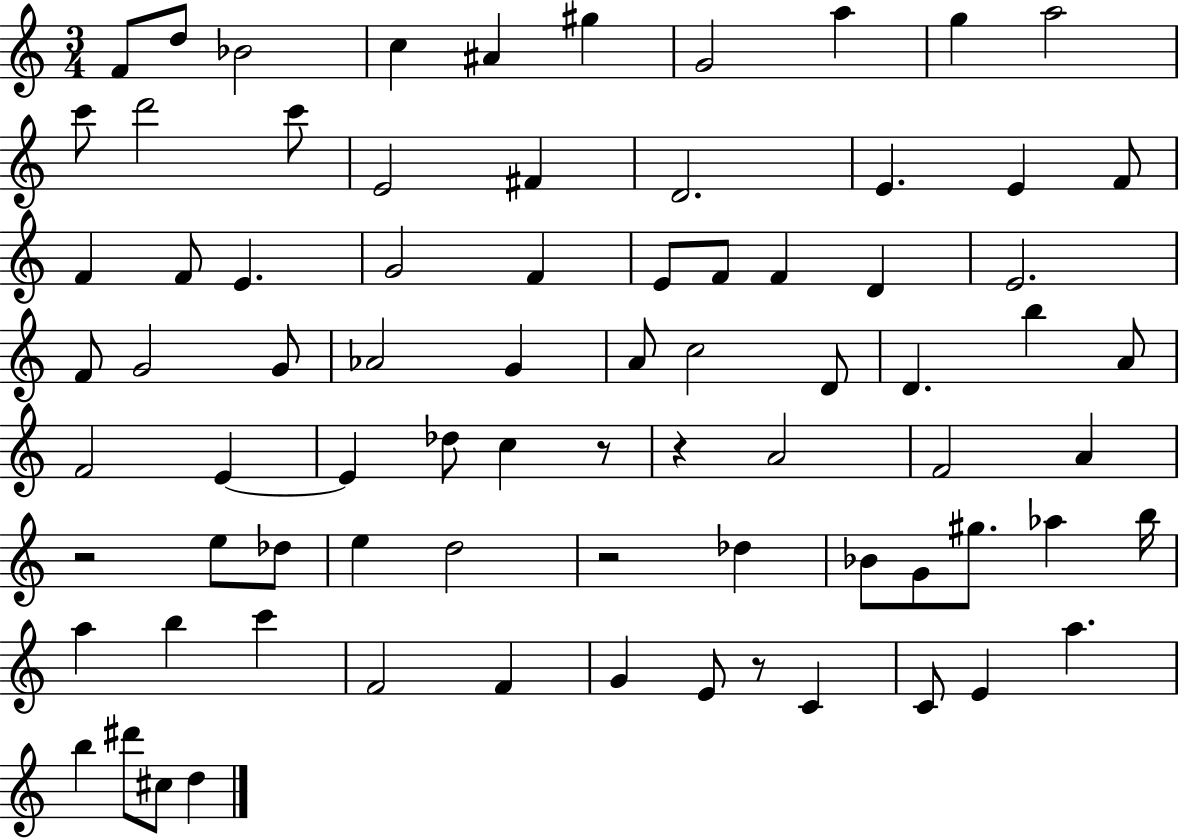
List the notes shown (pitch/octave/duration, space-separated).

F4/e D5/e Bb4/h C5/q A#4/q G#5/q G4/h A5/q G5/q A5/h C6/e D6/h C6/e E4/h F#4/q D4/h. E4/q. E4/q F4/e F4/q F4/e E4/q. G4/h F4/q E4/e F4/e F4/q D4/q E4/h. F4/e G4/h G4/e Ab4/h G4/q A4/e C5/h D4/e D4/q. B5/q A4/e F4/h E4/q E4/q Db5/e C5/q R/e R/q A4/h F4/h A4/q R/h E5/e Db5/e E5/q D5/h R/h Db5/q Bb4/e G4/e G#5/e. Ab5/q B5/s A5/q B5/q C6/q F4/h F4/q G4/q E4/e R/e C4/q C4/e E4/q A5/q. B5/q D#6/e C#5/e D5/q